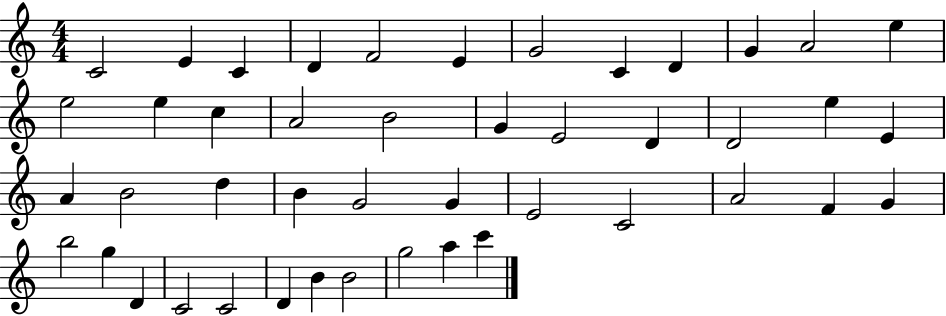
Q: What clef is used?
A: treble